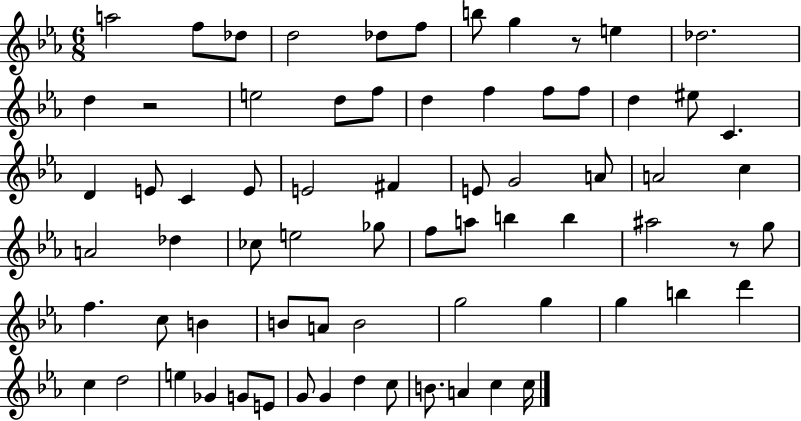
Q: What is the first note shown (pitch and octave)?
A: A5